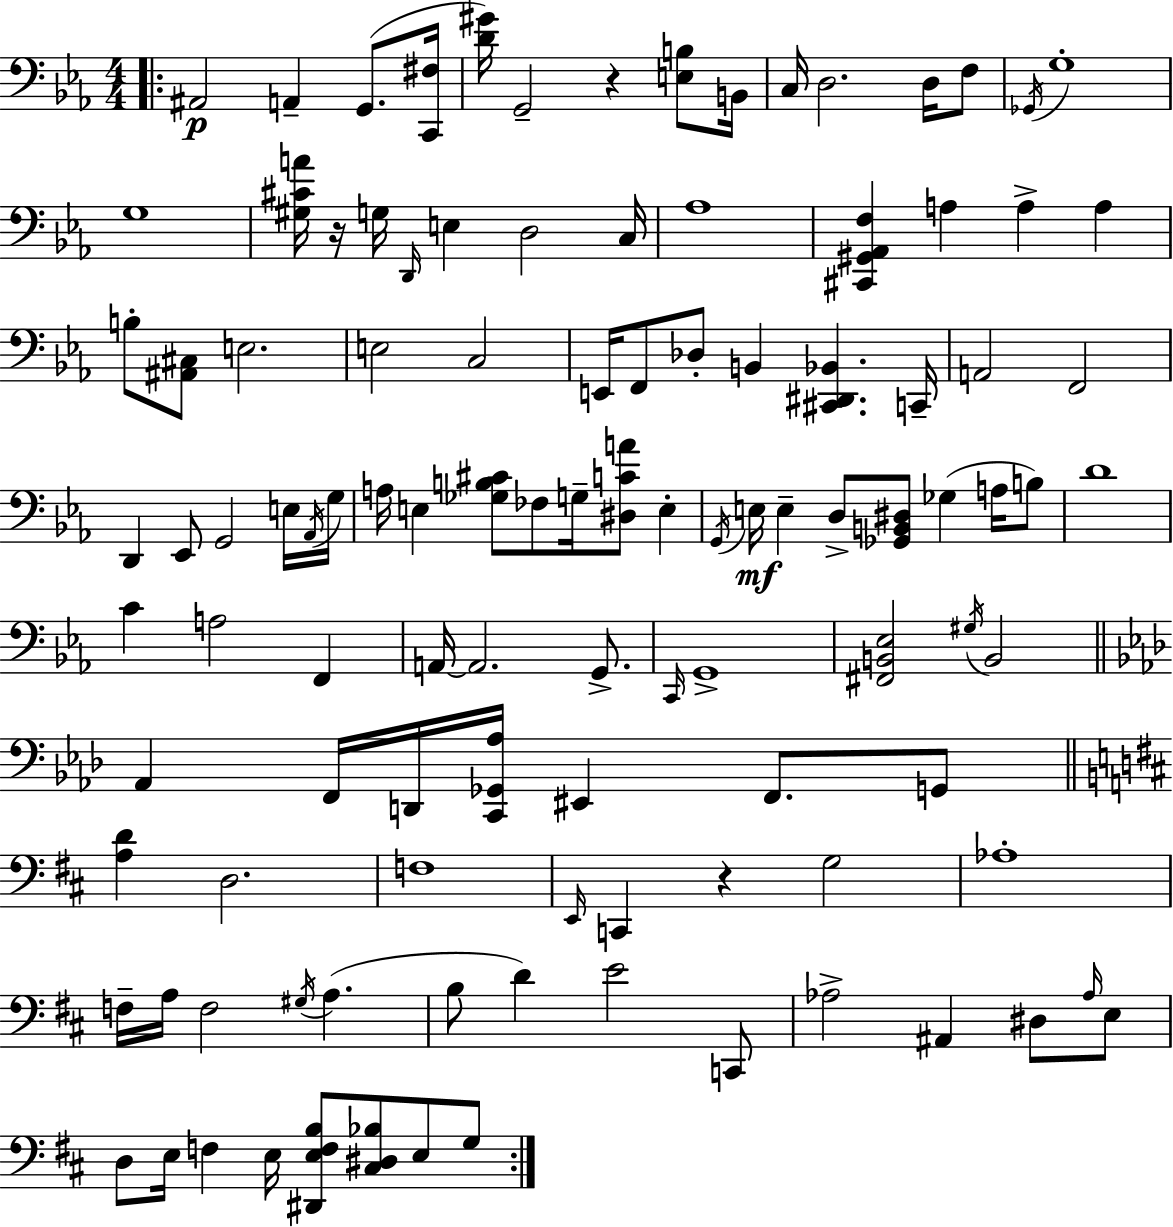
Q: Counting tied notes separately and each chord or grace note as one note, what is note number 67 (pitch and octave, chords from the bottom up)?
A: G2